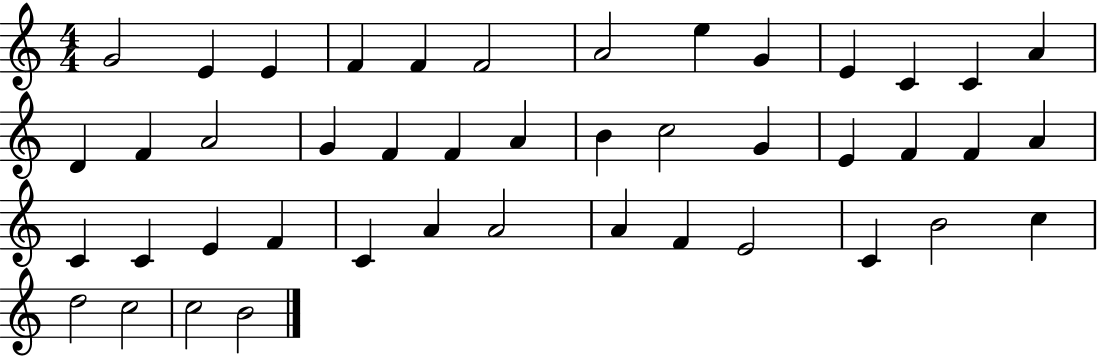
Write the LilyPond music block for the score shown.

{
  \clef treble
  \numericTimeSignature
  \time 4/4
  \key c \major
  g'2 e'4 e'4 | f'4 f'4 f'2 | a'2 e''4 g'4 | e'4 c'4 c'4 a'4 | \break d'4 f'4 a'2 | g'4 f'4 f'4 a'4 | b'4 c''2 g'4 | e'4 f'4 f'4 a'4 | \break c'4 c'4 e'4 f'4 | c'4 a'4 a'2 | a'4 f'4 e'2 | c'4 b'2 c''4 | \break d''2 c''2 | c''2 b'2 | \bar "|."
}